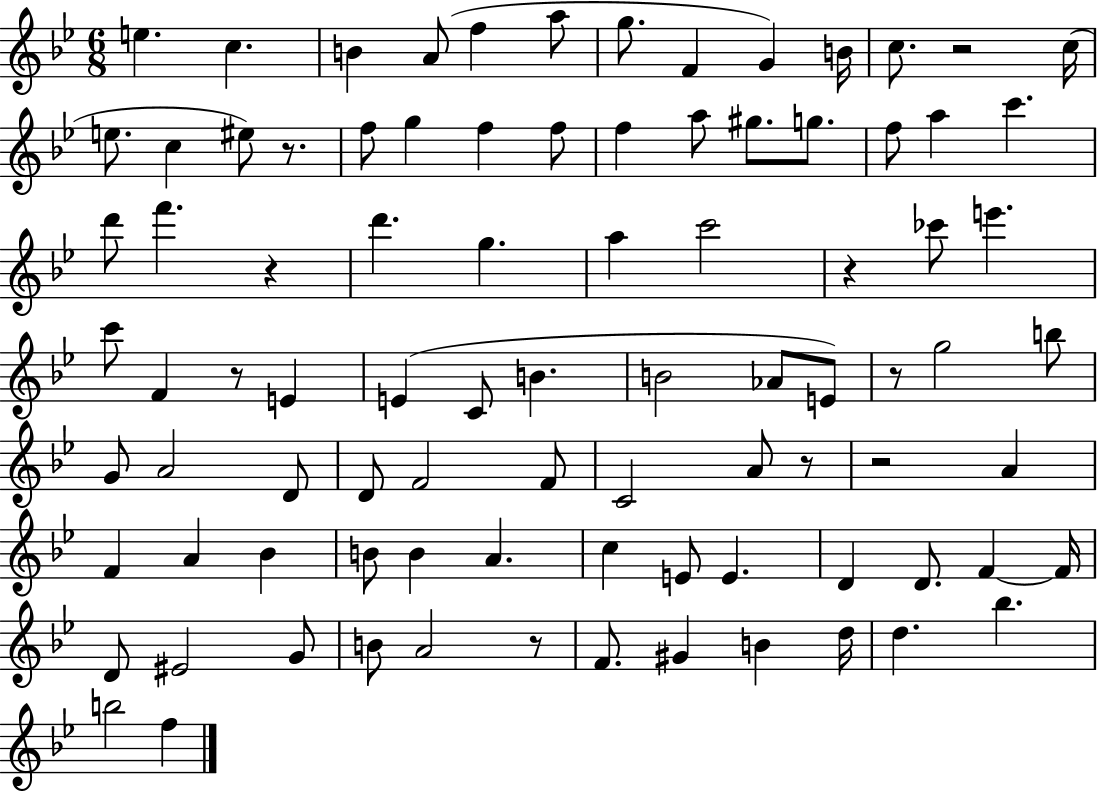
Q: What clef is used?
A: treble